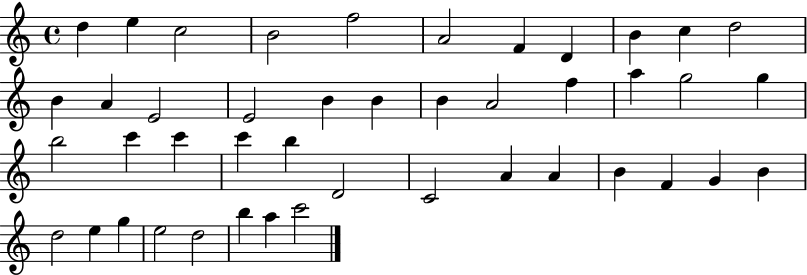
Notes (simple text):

D5/q E5/q C5/h B4/h F5/h A4/h F4/q D4/q B4/q C5/q D5/h B4/q A4/q E4/h E4/h B4/q B4/q B4/q A4/h F5/q A5/q G5/h G5/q B5/h C6/q C6/q C6/q B5/q D4/h C4/h A4/q A4/q B4/q F4/q G4/q B4/q D5/h E5/q G5/q E5/h D5/h B5/q A5/q C6/h